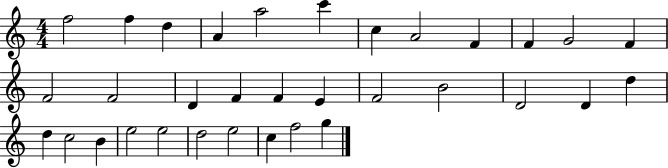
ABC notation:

X:1
T:
M:4/4
L:1/8
K:C
f4 f2 d2 | A2 a4 c'2 | c2 A4 F2 | F2 G4 F2 |
F4 F4 | D2 F2 F2 E2 | F4 B4 | D4 D2 d2 |
d2 c4 B2 | e4 e4 | d4 e4 | c2 f4 g2 |]